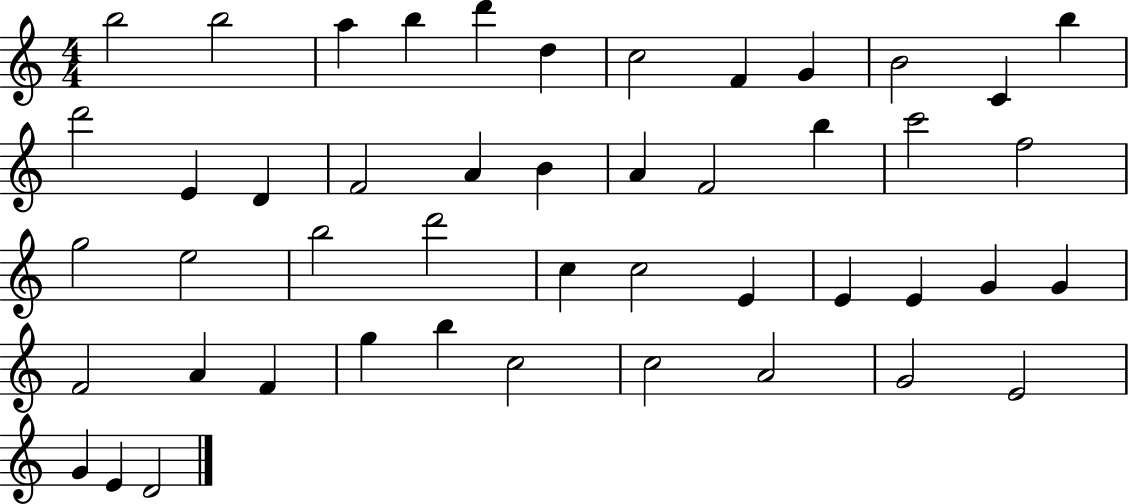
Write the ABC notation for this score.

X:1
T:
M:4/4
L:1/8
K:C
b4 b4 | a2 b2 d'2 d2 | c4 F2 G2 | B4 C2 b2 |
d'4 E2 D2 | F4 A2 B2 | A2 F4 b2 | c'4 f4 |
g4 e4 | b4 d'4 | c2 c4 E2 | E2 E2 G2 G2 |
F4 A2 F2 | g2 b2 c4 | c4 A4 | G4 E4 |
G2 E2 D4 |]